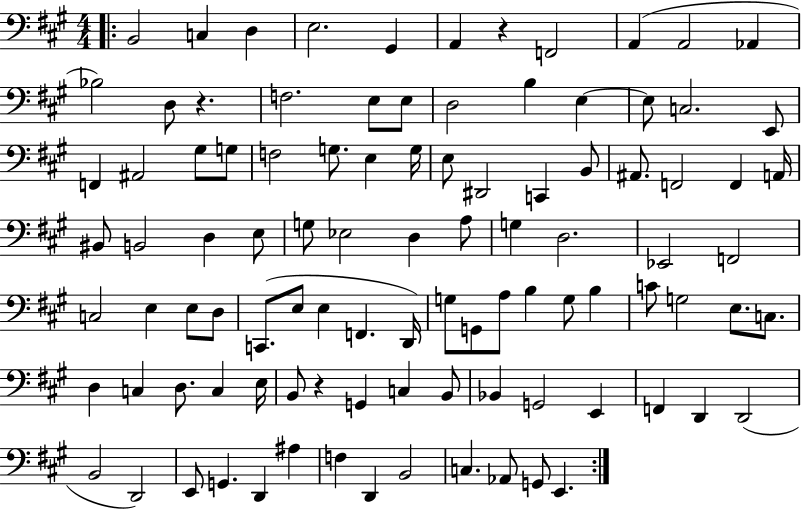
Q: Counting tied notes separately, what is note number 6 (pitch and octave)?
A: A2